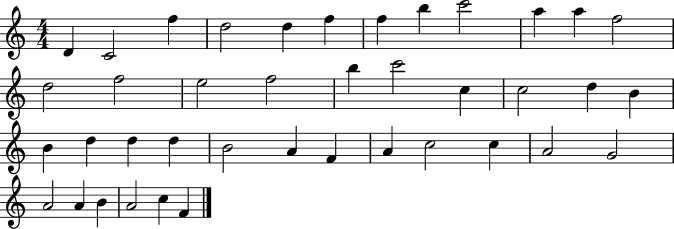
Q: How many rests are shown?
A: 0